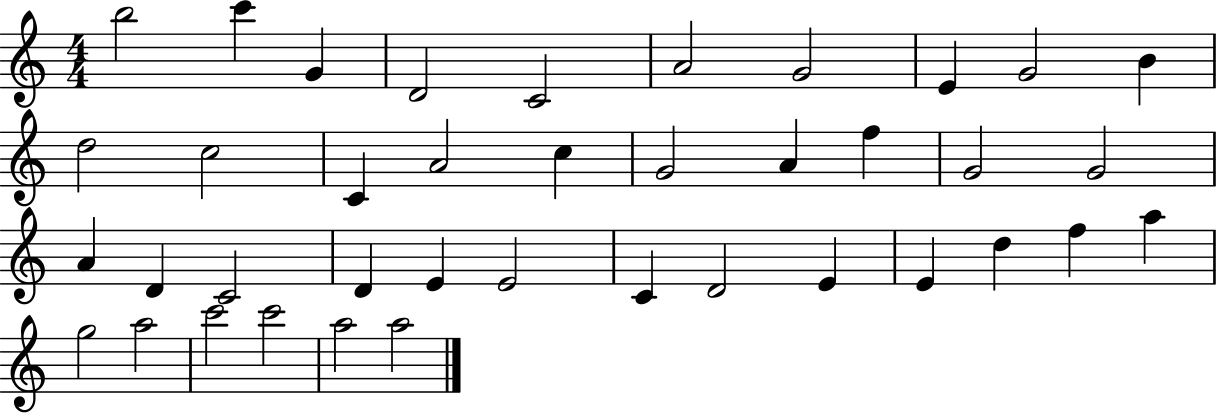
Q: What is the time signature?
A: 4/4